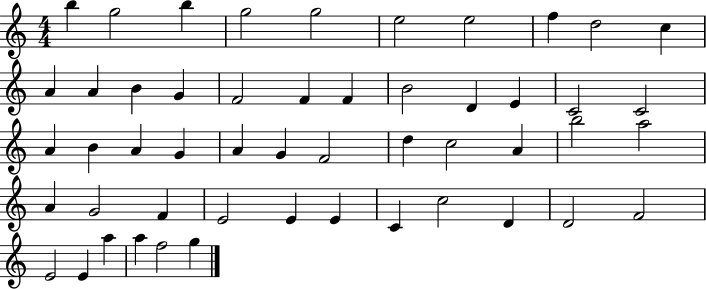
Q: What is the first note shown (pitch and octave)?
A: B5